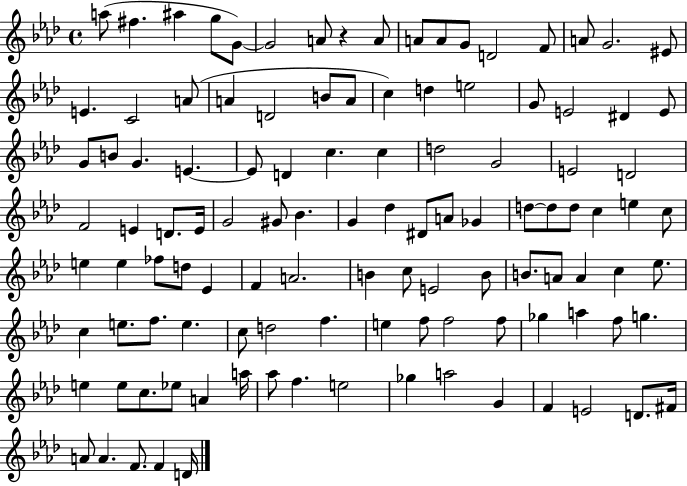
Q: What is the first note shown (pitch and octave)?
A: A5